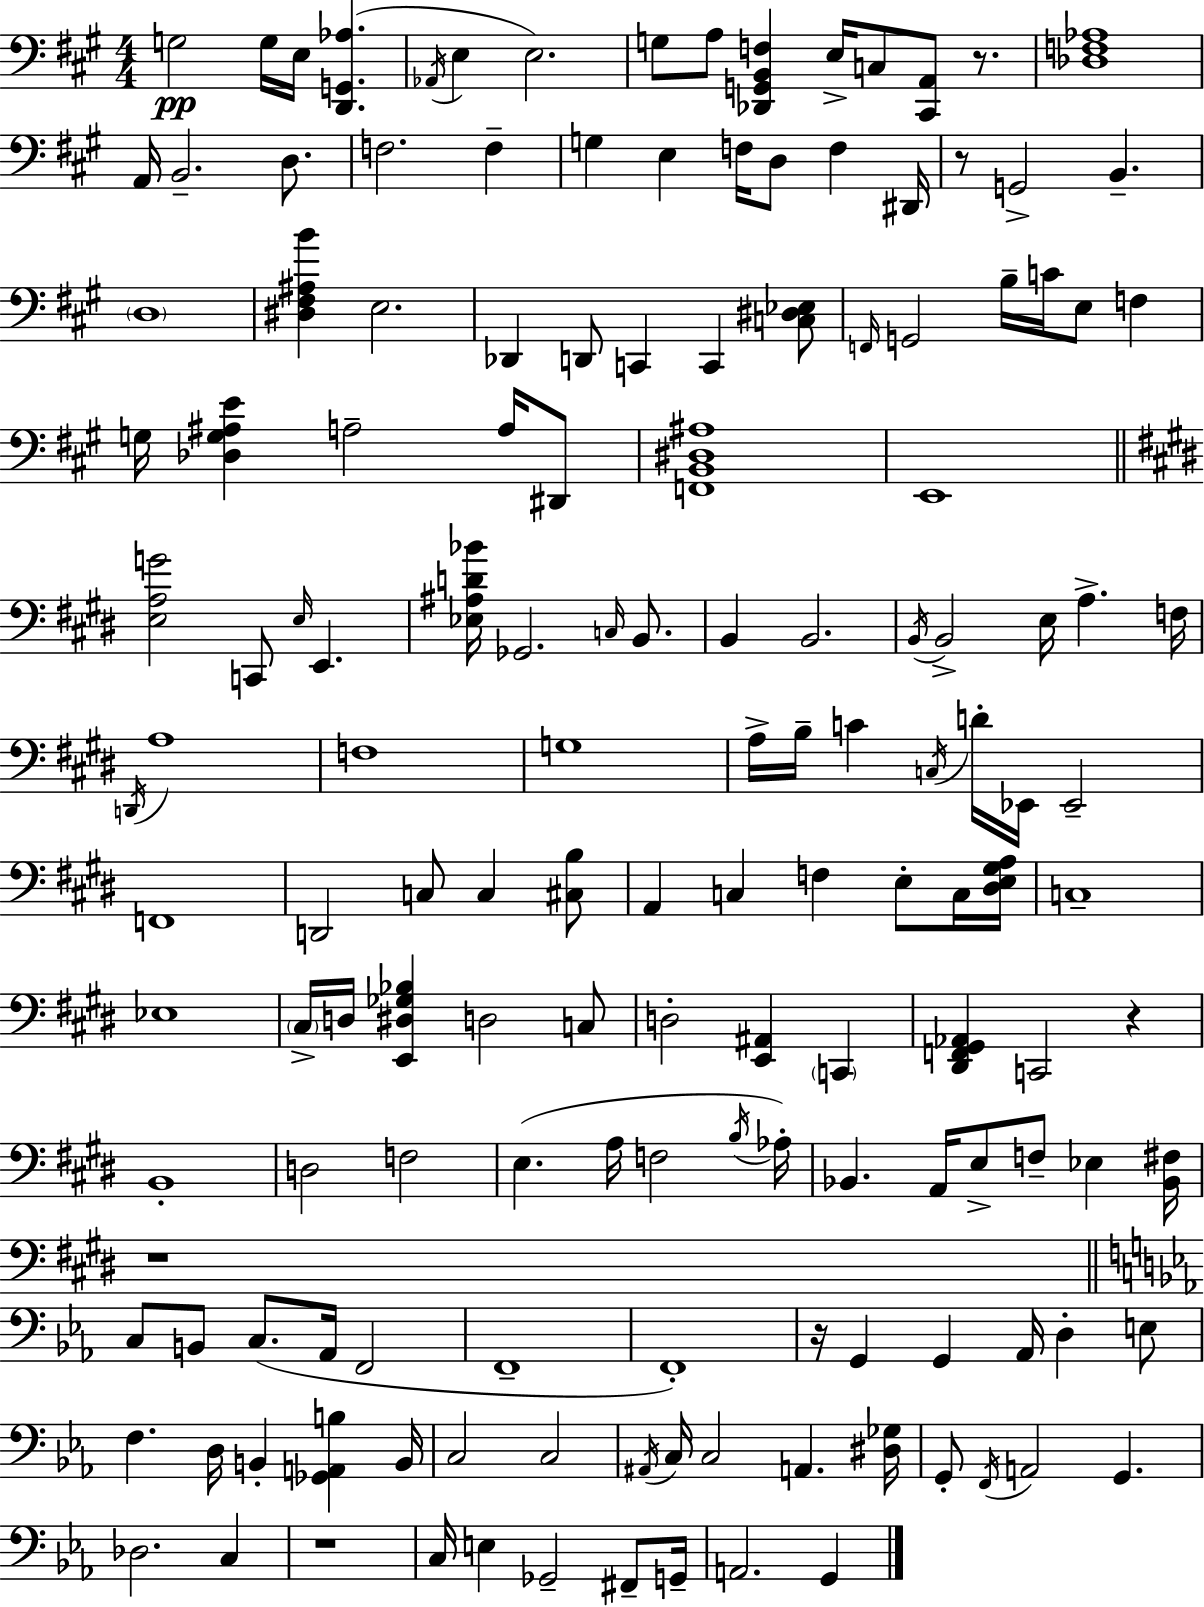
G3/h G3/s E3/s [D2,G2,Ab3]/q. {Ab2/s} E3/q E3/h. G3/e A3/e [Db2,G2,B2,F3]/q E3/s C3/e [C#2,A2]/e R/e. [Db3,F3,Ab3]/w A2/s B2/h. D3/e. F3/h. F3/q G3/q E3/q F3/s D3/e F3/q D#2/s R/e G2/h B2/q. D3/w [D#3,F#3,A#3,B4]/q E3/h. Db2/q D2/e C2/q C2/q [C3,D#3,Eb3]/e {F2/s} G2/h B3/s C4/s E3/e F3/q G3/s [Db3,G3,A#3,E4]/q A3/h A3/s D#2/e [F2,B2,D#3,A#3]/w E2/w [E3,A3,G4]/h C2/e {E3/s} E2/q. [Eb3,A#3,D4,Bb4]/s Gb2/h. {C3/s} B2/e. B2/q B2/h. {B2/s} B2/h E3/s A3/q. F3/s {D2/s} A3/w F3/w G3/w A3/s B3/s C4/q {C3/s} D4/s Eb2/s Eb2/h F2/w D2/h C3/e C3/q [C#3,B3]/e A2/q C3/q F3/q E3/e C3/s [D#3,E3,G#3,A3]/s C3/w Eb3/w C#3/s D3/s [E2,D#3,Gb3,Bb3]/q D3/h C3/e D3/h [E2,A#2]/q C2/q [D#2,F2,G#2,Ab2]/q C2/h R/q B2/w D3/h F3/h E3/q. A3/s F3/h {B3/s} Ab3/s Bb2/q. A2/s E3/e F3/e Eb3/q [Bb2,F#3]/s R/w C3/e B2/e C3/e. Ab2/s F2/h F2/w F2/w R/s G2/q G2/q Ab2/s D3/q E3/e F3/q. D3/s B2/q [Gb2,A2,B3]/q B2/s C3/h C3/h {A#2/s} C3/s C3/h A2/q. [D#3,Gb3]/s G2/e {F2/s} A2/h G2/q. Db3/h. C3/q R/w C3/s E3/q Gb2/h F#2/e G2/s A2/h. G2/q